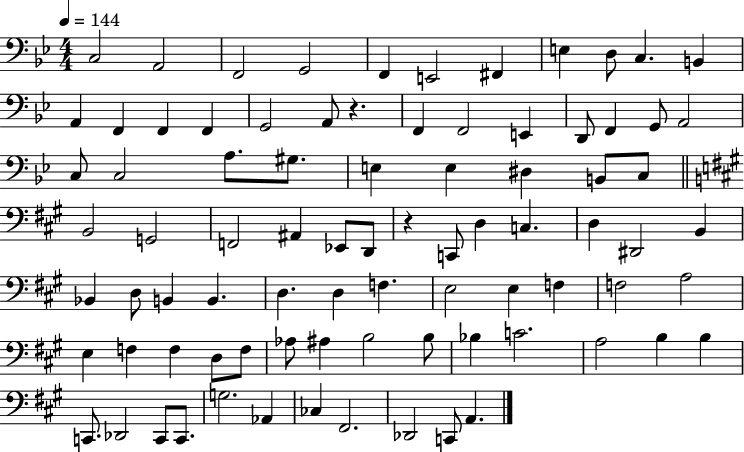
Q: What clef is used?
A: bass